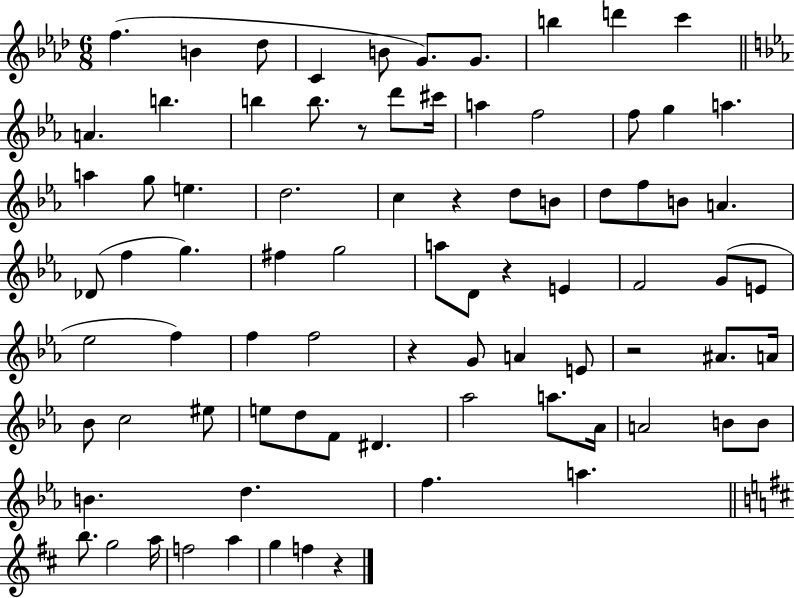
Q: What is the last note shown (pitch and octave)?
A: F5